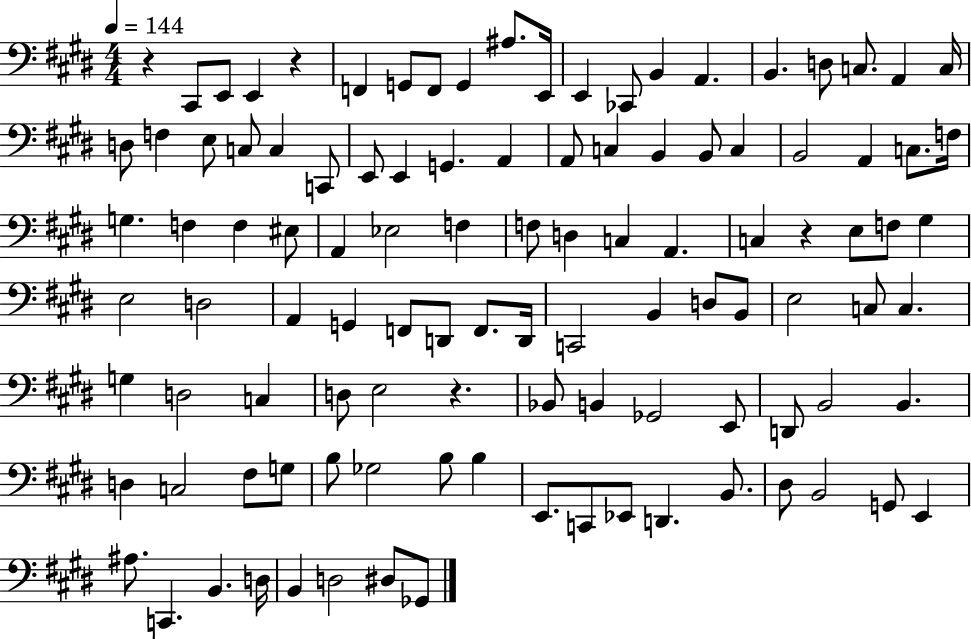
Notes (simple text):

R/q C#2/e E2/e E2/q R/q F2/q G2/e F2/e G2/q A#3/e. E2/s E2/q Cb2/e B2/q A2/q. B2/q. D3/e C3/e. A2/q C3/s D3/e F3/q E3/e C3/e C3/q C2/e E2/e E2/q G2/q. A2/q A2/e C3/q B2/q B2/e C3/q B2/h A2/q C3/e. F3/s G3/q. F3/q F3/q E#3/e A2/q Eb3/h F3/q F3/e D3/q C3/q A2/q. C3/q R/q E3/e F3/e G#3/q E3/h D3/h A2/q G2/q F2/e D2/e F2/e. D2/s C2/h B2/q D3/e B2/e E3/h C3/e C3/q. G3/q D3/h C3/q D3/e E3/h R/q. Bb2/e B2/q Gb2/h E2/e D2/e B2/h B2/q. D3/q C3/h F#3/e G3/e B3/e Gb3/h B3/e B3/q E2/e. C2/e Eb2/e D2/q. B2/e. D#3/e B2/h G2/e E2/q A#3/e. C2/q. B2/q. D3/s B2/q D3/h D#3/e Gb2/e